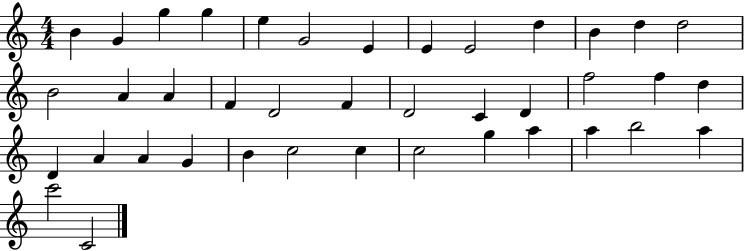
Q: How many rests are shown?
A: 0